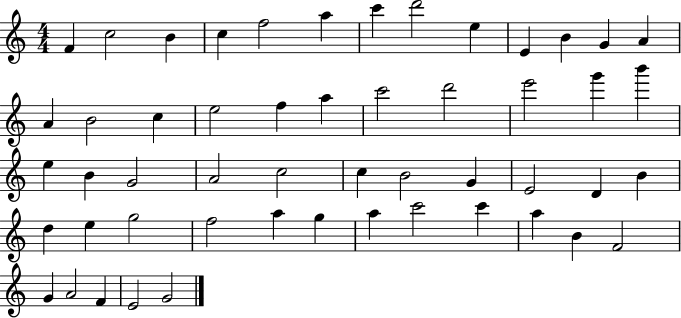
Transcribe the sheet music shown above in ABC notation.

X:1
T:
M:4/4
L:1/8
K:C
F2 c4 B2 | c2 f4 a2 | c'2 d'4 e2 | E2 B2 G2 A2 |
A2 B4 c2 | e4 f2 a2 | c'4 d'4 | e'4 g'2 b'2 |
e2 B2 G4 | A4 c4 | c2 B4 G2 | E4 D2 B2 |
d2 e2 g4 | f4 a2 g2 | a2 c'4 c'2 | a2 B2 F4 |
G2 A4 F2 | E4 G4 |]